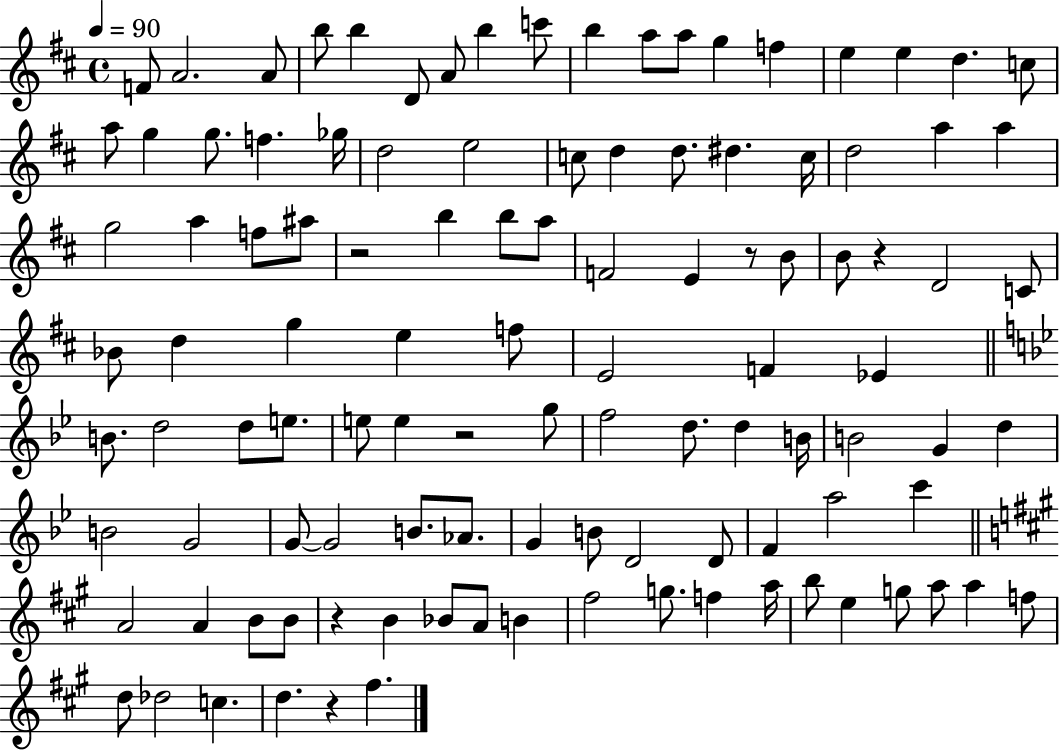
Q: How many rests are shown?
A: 6